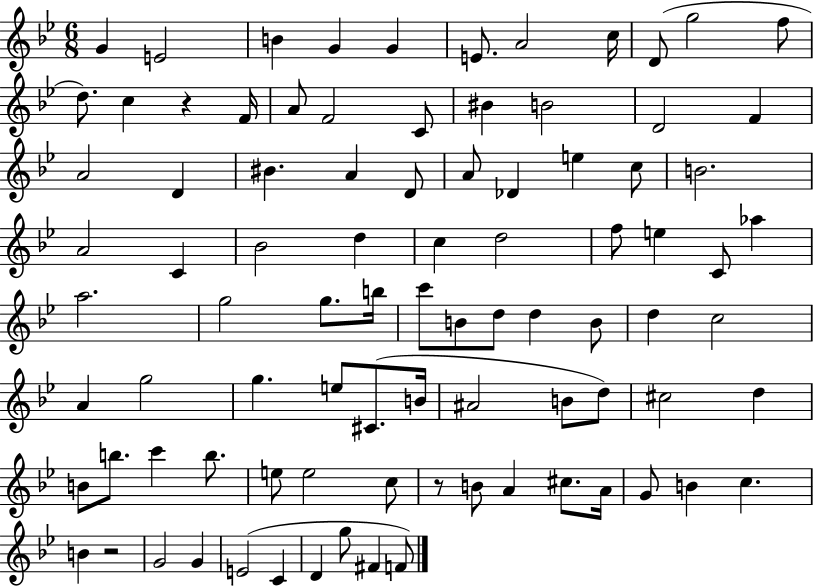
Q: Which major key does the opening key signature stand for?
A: Bb major